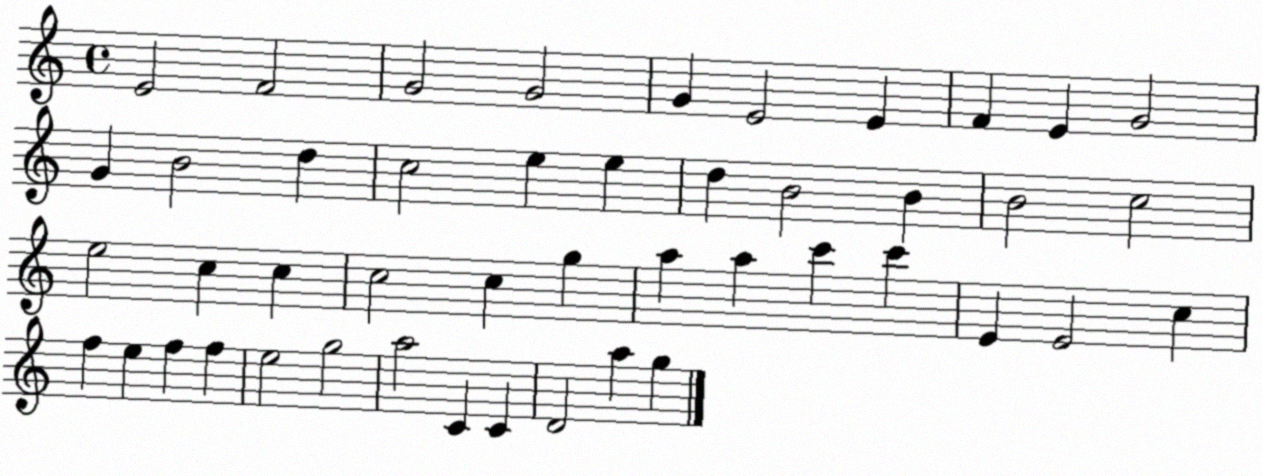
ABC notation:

X:1
T:
M:C
L:1/8
K:C
E4 F4 | G4 G4 | G2 E4 E2 | F2 E2 G4 |
G2 B4 d2 | c4 e2 e2 | d2 B4 B2 | B4 c4 |
e4 c2 c2 | c4 c2 g2 | a2 a2 c'2 c'2 | E2 E4 c2 |
f2 e2 f2 f2 | e4 g4 | a4 C2 C2 | D4 a2 g2 |]